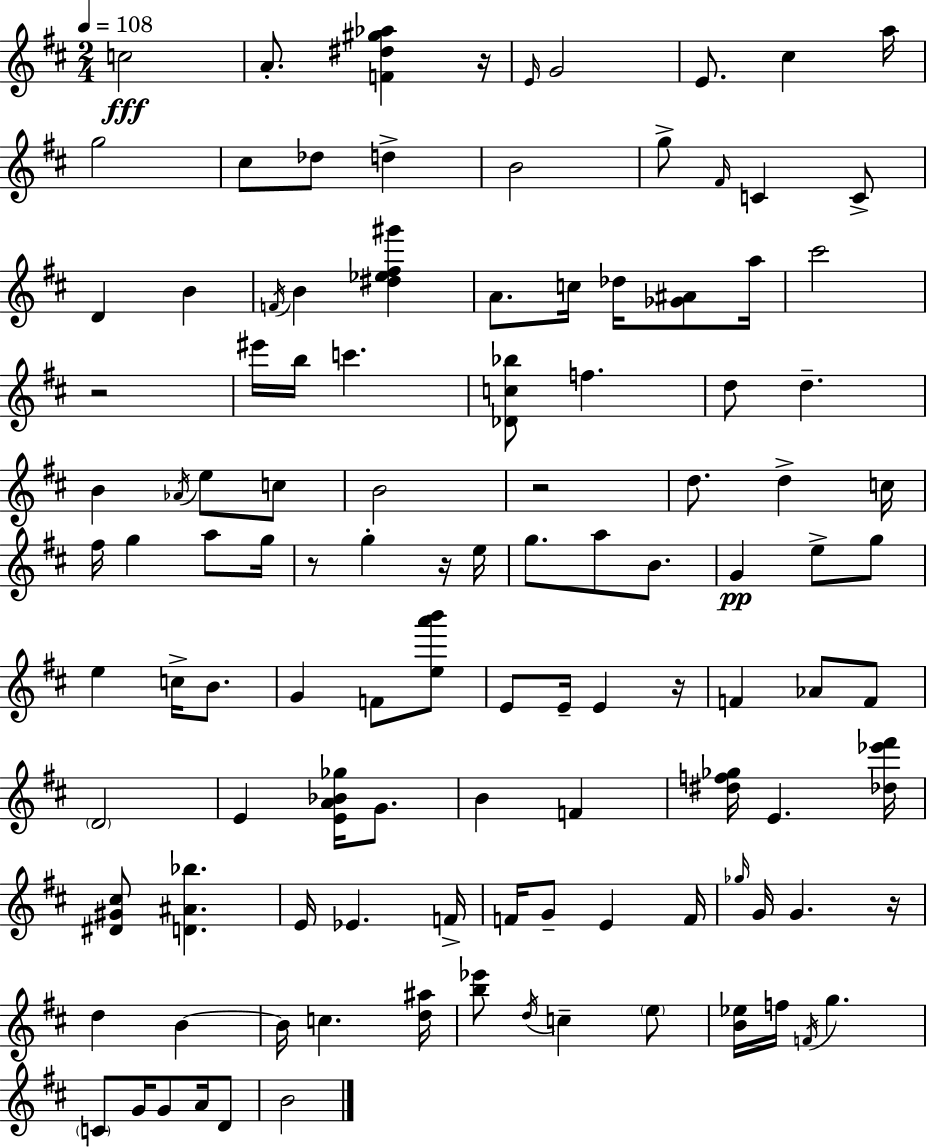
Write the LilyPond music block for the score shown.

{
  \clef treble
  \numericTimeSignature
  \time 2/4
  \key d \major
  \tempo 4 = 108
  c''2\fff | a'8.-. <f' dis'' gis'' aes''>4 r16 | \grace { e'16 } g'2 | e'8. cis''4 a''16 | \break g''2 | cis''8 des''8 d''4-> | b'2 | g''8-> \grace { fis'16 } c'4 c'8-> | \break d'4 b'4 | \acciaccatura { f'16 } b'4 <dis'' ees'' fis'' gis'''>4 | a'8. c''16 des''16 <ges' ais'>8 a''16 | cis'''2 | \break r2 | eis'''16 b''16 c'''4. | <des' c'' bes''>8 f''4. | d''8 d''4.-- | \break b'4 \acciaccatura { aes'16 } e''8 c''8 | b'2 | r2 | d''8. d''4-> c''16 | \break fis''16 g''4 a''8 g''16 | r8 g''4-. r16 e''16 | g''8. a''8 b'8. | g'4\pp e''8-> g''8 | \break e''4 c''16-> b'8. | g'4 f'8 <e'' a''' b'''>8 | e'8 e'16-- e'4 r16 | f'4 aes'8 f'8 | \break \parenthesize d'2 | e'4 <e' a' bes' ges''>16 g'8. | b'4 f'4 | <dis'' f'' ges''>16 e'4. <des'' ees''' fis'''>16 | \break <dis' gis' cis''>8 <d' ais' bes''>4. | e'16 ees'4. f'16-> | f'16 g'8-- e'4 f'16 | \grace { ges''16 } g'16 g'4. r16 | \break d''4 b'4~ | b'16 c''4. <d'' ais''>16 | <b'' ees'''>8 \acciaccatura { d''16 } c''4-- \parenthesize e''8 | <b' ees''>16 f''16 \acciaccatura { f'16 } g''4. | \break \parenthesize c'8 g'16 g'8 a'16 d'8 | b'2 | \bar "|."
}